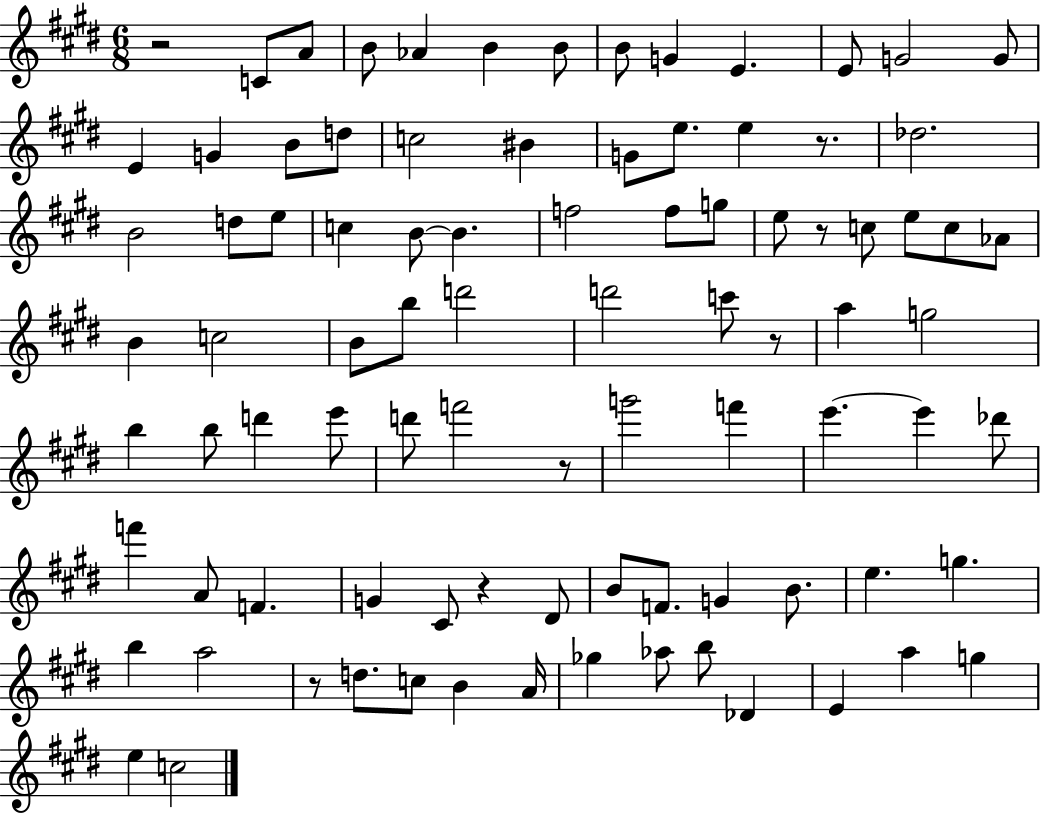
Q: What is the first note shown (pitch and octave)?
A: C4